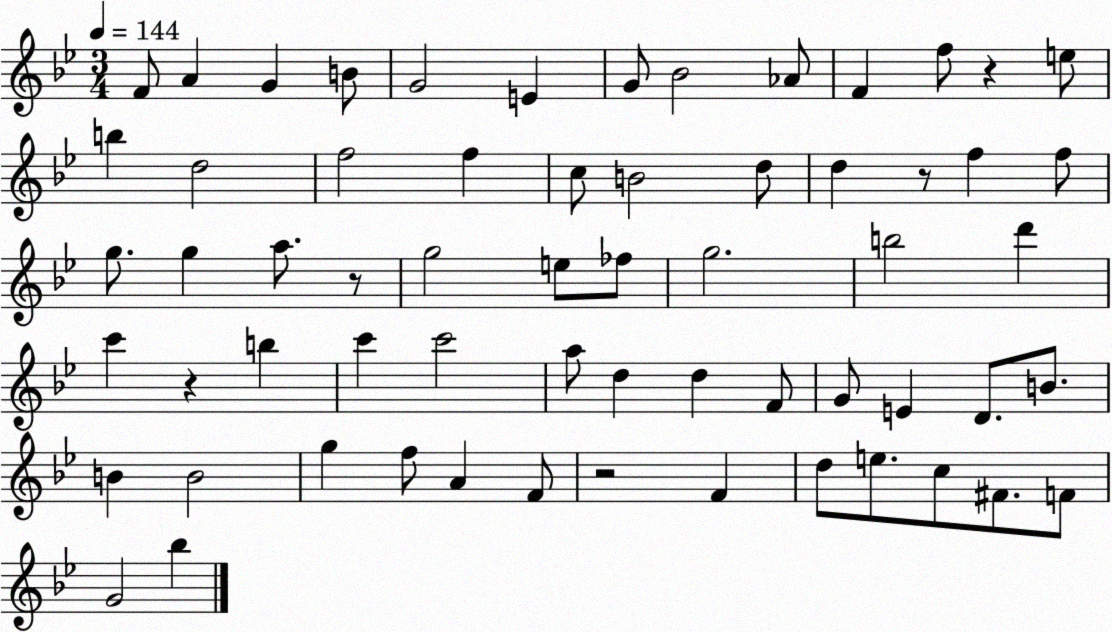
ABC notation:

X:1
T:
M:3/4
L:1/8
Q:1/4=144
K:Bb
F A2 G2 =B | G4 =E2 | G B4 _A | F2 f z2 =e |
=b2 d4 | f4 f2 | c =B4 d | d2 z f2 f |
g3/2 g2 a3/2 z | g4 =e _f | g6 | =b4 d'2 |
c'2 z2 =b2 | c'2 c'4 | a d2 d2 F | G =E2 D3/2 =B3/2 |
=B2 =B4 | g2 f A2 F | z4 F2 | d =e3/2 c ^F3/2 =F |
G4 b2 |]